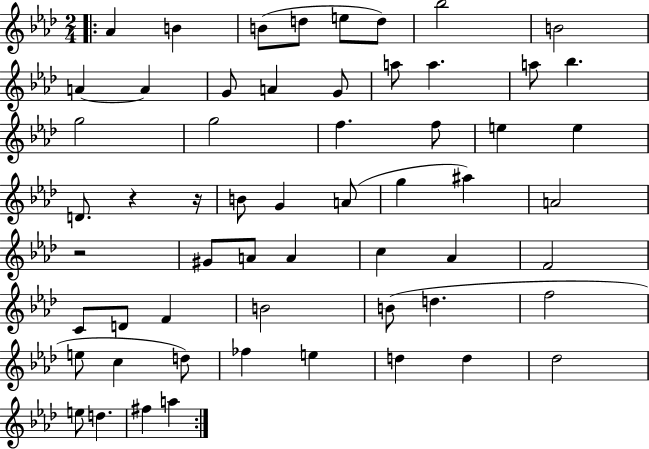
Ab4/q B4/q B4/e D5/e E5/e D5/e Bb5/h B4/h A4/q A4/q G4/e A4/q G4/e A5/e A5/q. A5/e Bb5/q. G5/h G5/h F5/q. F5/e E5/q E5/q D4/e. R/q R/s B4/e G4/q A4/e G5/q A#5/q A4/h R/h G#4/e A4/e A4/q C5/q Ab4/q F4/h C4/e D4/e F4/q B4/h B4/e D5/q. F5/h E5/e C5/q D5/e Fb5/q E5/q D5/q D5/q Db5/h E5/e D5/q. F#5/q A5/q